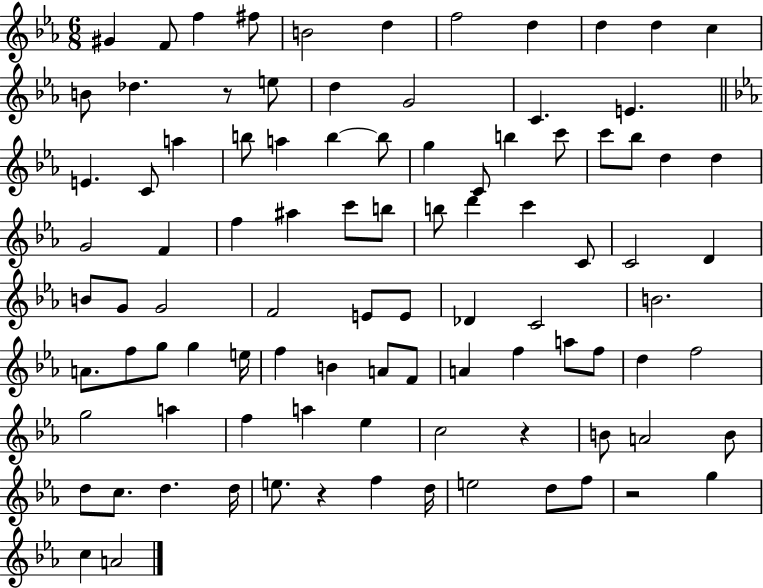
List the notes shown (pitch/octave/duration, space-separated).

G#4/q F4/e F5/q F#5/e B4/h D5/q F5/h D5/q D5/q D5/q C5/q B4/e Db5/q. R/e E5/e D5/q G4/h C4/q. E4/q. E4/q. C4/e A5/q B5/e A5/q B5/q B5/e G5/q C4/e B5/q C6/e C6/e Bb5/e D5/q D5/q G4/h F4/q F5/q A#5/q C6/e B5/e B5/e D6/q C6/q C4/e C4/h D4/q B4/e G4/e G4/h F4/h E4/e E4/e Db4/q C4/h B4/h. A4/e. F5/e G5/e G5/q E5/s F5/q B4/q A4/e F4/e A4/q F5/q A5/e F5/e D5/q F5/h G5/h A5/q F5/q A5/q Eb5/q C5/h R/q B4/e A4/h B4/e D5/e C5/e. D5/q. D5/s E5/e. R/q F5/q D5/s E5/h D5/e F5/e R/h G5/q C5/q A4/h